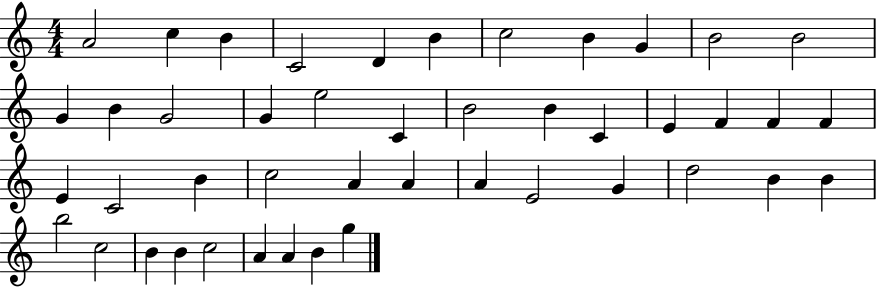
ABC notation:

X:1
T:
M:4/4
L:1/8
K:C
A4 c2 B2 | C4 D2 B2 | c4 B2 G2 | B4 B4 |
G2 B2 G4 | G2 e4 C2 | B4 B2 C2 | E2 F2 F2 F2 |
E2 C4 B2 | c4 A2 A2 | A2 E4 G2 | d4 B2 B2 |
b4 c4 | B2 B2 c4 | A2 A2 B2 g2 |]